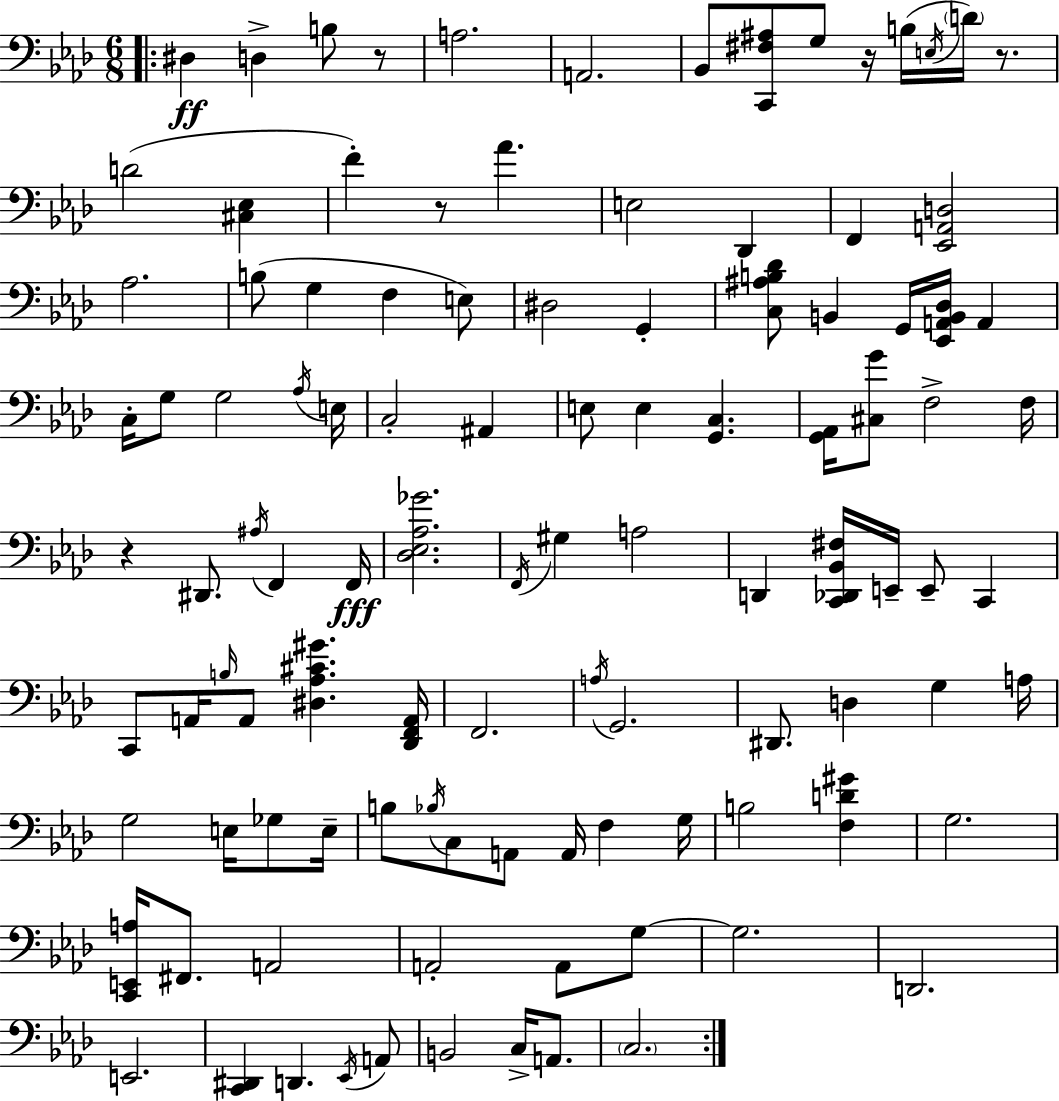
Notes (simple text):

D#3/q D3/q B3/e R/e A3/h. A2/h. Bb2/e [C2,F#3,A#3]/e G3/e R/s B3/s {E3/s} D4/s R/e. D4/h [C#3,Eb3]/q F4/q R/e Ab4/q. E3/h Db2/q F2/q [Eb2,A2,D3]/h Ab3/h. B3/e G3/q F3/q E3/e D#3/h G2/q [C3,A#3,B3,Db4]/e B2/q G2/s [Eb2,A2,B2,Db3]/s A2/q C3/s G3/e G3/h {Ab3/s} E3/s C3/h A#2/q E3/e E3/q [G2,C3]/q. [G2,Ab2]/s [C#3,G4]/e F3/h F3/s R/q D#2/e. {A#3/s} F2/q F2/s [Db3,Eb3,Ab3,Gb4]/h. {F2/s} G#3/q A3/h D2/q [C2,Db2,Bb2,F#3]/s E2/s E2/e C2/q C2/e A2/s {B3/s} A2/e [D#3,Ab3,C#4,G#4]/q. [Db2,F2,A2]/s F2/h. {A3/s} G2/h. D#2/e. D3/q G3/q A3/s G3/h E3/s Gb3/e E3/s B3/e {Bb3/s} C3/e A2/e A2/s F3/q G3/s B3/h [F3,D4,G#4]/q G3/h. [C2,E2,A3]/s F#2/e. A2/h A2/h A2/e G3/e G3/h. D2/h. E2/h. [C2,D#2]/q D2/q. {Eb2/s} A2/e B2/h C3/s A2/e. C3/h.